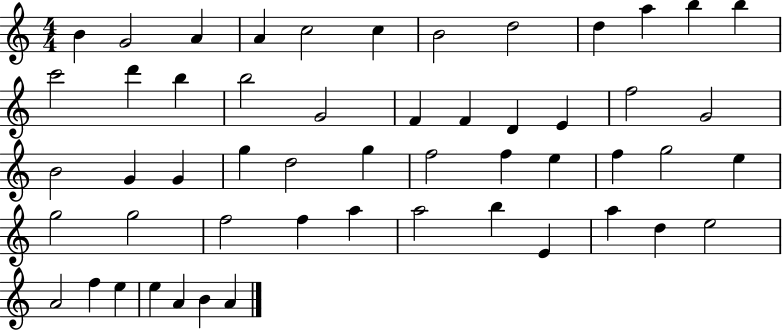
X:1
T:
M:4/4
L:1/8
K:C
B2 G4 A2 | A2 c4 c2 | B4 d4 | d2 a2 b2 b2 |
c'4 d'2 b2 | b4 G4 | F2 F2 D2 E2 | f4 G4 |
B4 G2 G2 | g2 d4 g2 | f4 f2 e2 | f2 g4 e2 |
g4 g4 | f4 f2 a2 | a4 b2 E2 | a2 d2 e4 |
A4 f2 e2 | e2 A2 B2 A2 |]